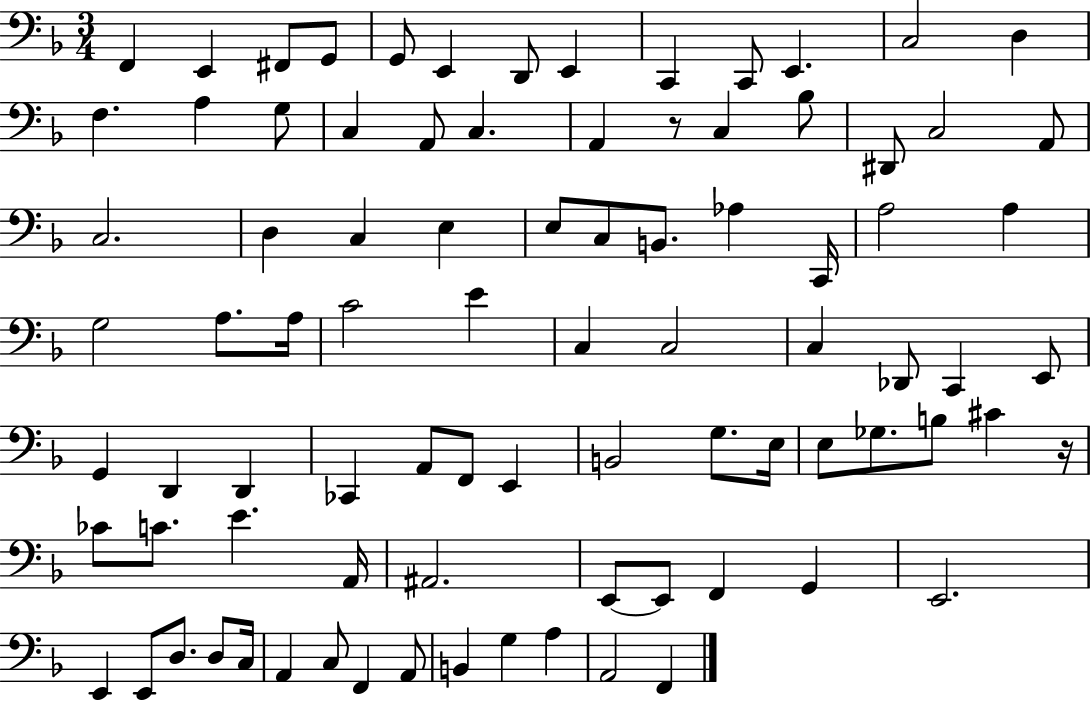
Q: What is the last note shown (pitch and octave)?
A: F2